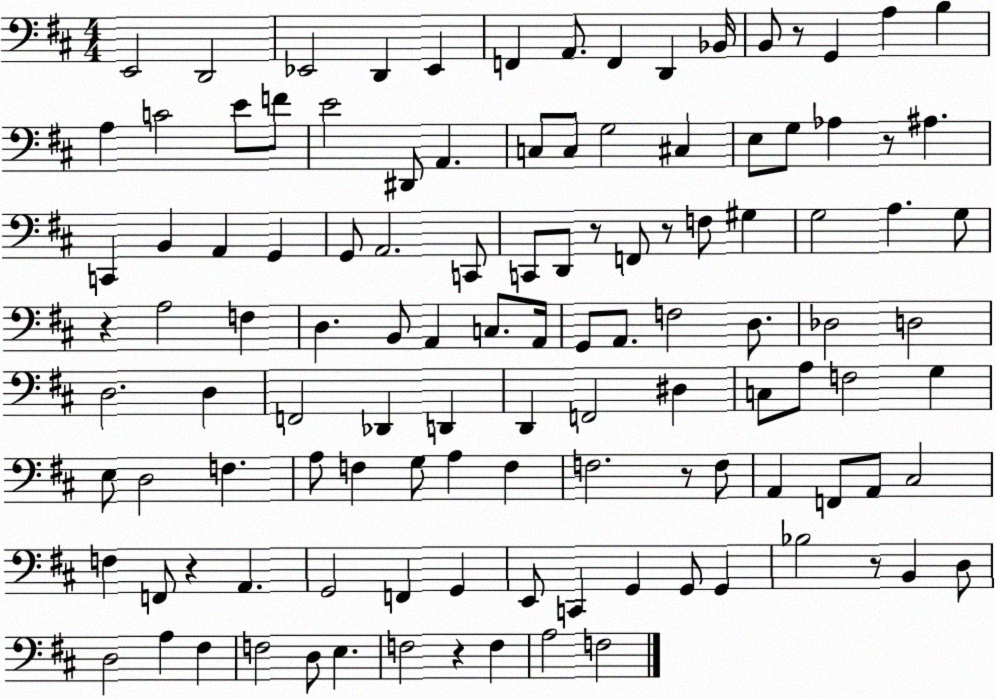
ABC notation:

X:1
T:
M:4/4
L:1/8
K:D clef=bass
E,,4 D,,4 | _E,,4 D,,2 _E,,2 | =F,,2 A,,3/2 =F,,2 D,,2 _B,,/2 | B,, z G,,2 A,2 B,2 |
A,2 =C4 E =F | E4 ^D,, A,,3 | =C, =C, G,4 ^C,2 | E, G, _A,2 z ^A,3 |
=C,,2 B,,2 A,,2 G,,2 | G,, A,,6 =C,, | =C,, D,, z =F,, z =F, ^G,2 | G,4 A,3 G, |
z2 A,4 =F,2 | D,3 B,, A,,2 =C,3/2 A,,/2 | G,, A,,3/2 =F,4 D,3/2 | _D,4 =D,4 |
D,6 D,2 | =F,,4 _D,,2 =D,,2 | D,,2 =F,,4 ^D,2 | =C, A, =F,4 G,2 |
E, D,4 =F,3 | A, =F,2 G, A,2 =F,2 | =F,6 z =F, | A,,2 =F,, A,, C,4 |
=F,2 =F,, z2 A,,3 | G,,4 =F,,2 G,,2 | E,, =C,,2 G,,2 G,, G,,2 | _B,4 z =B,,2 D, |
D,4 A,2 F,2 | =F,4 D, E,3 | =F,4 z2 =F,2 | A,4 =F,4 |]